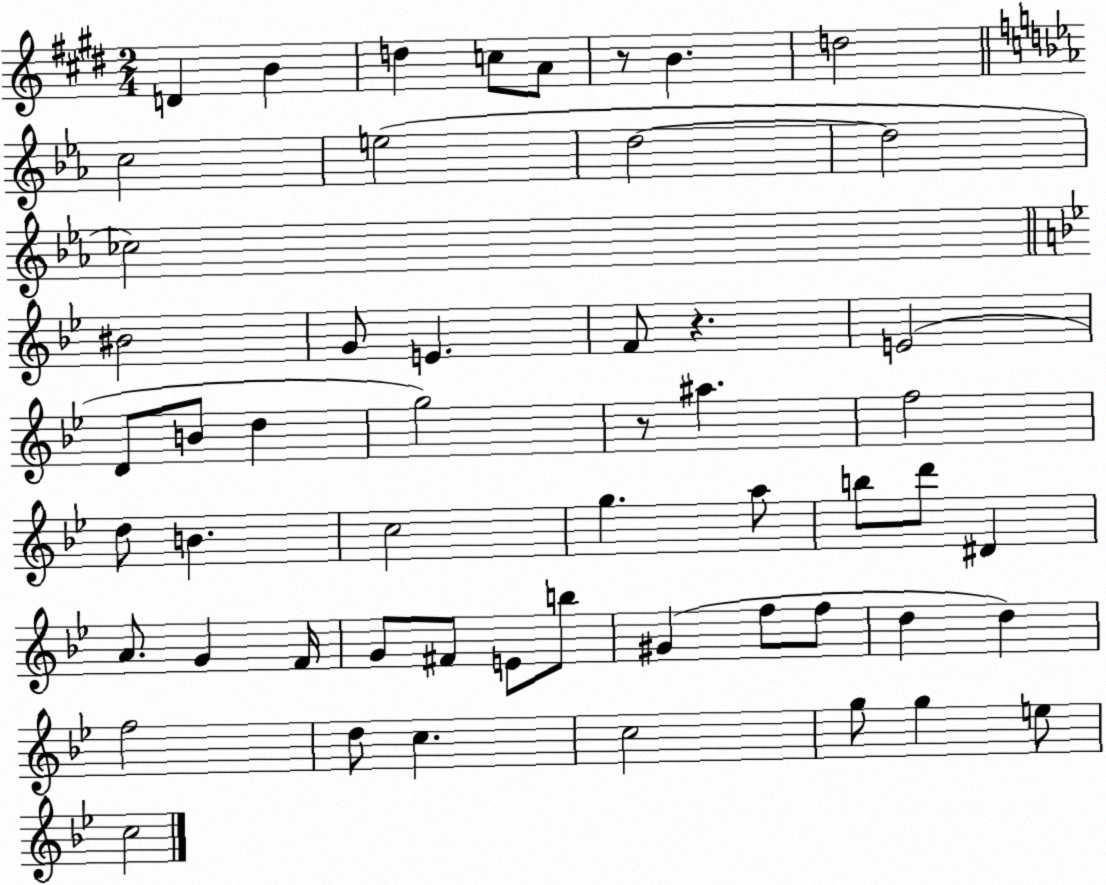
X:1
T:
M:2/4
L:1/8
K:E
=D2 B2 | =d2 =c A | z B3 | =d4 ||
K:Eb
c4 | (=e4 | d4- | d4 |
_c4) ||
K:Gm
^B4 | G =E3 | F z3 | (=E4 |
D =B d2 | g4) | z ^a3 | f4 |
d =B3 | c4 | g3 a | =b d' ^D2 |
A3/2 G2 F/2 | G ^F =E =b | (^G2 f f | d2 d2) |
f4 | d c3 | c4 | g g2 =e |
c4 |]